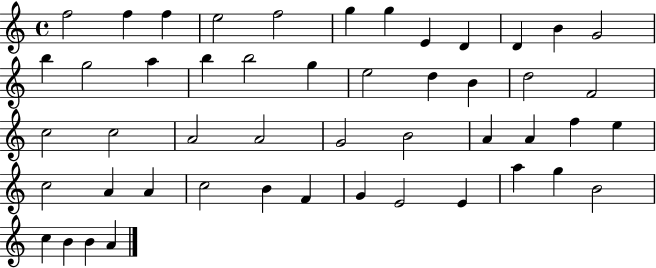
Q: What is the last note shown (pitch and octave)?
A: A4